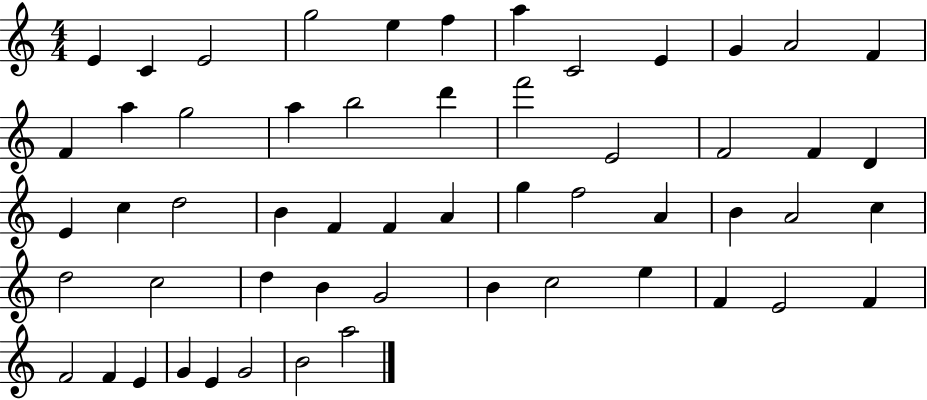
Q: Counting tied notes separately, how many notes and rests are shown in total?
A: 55